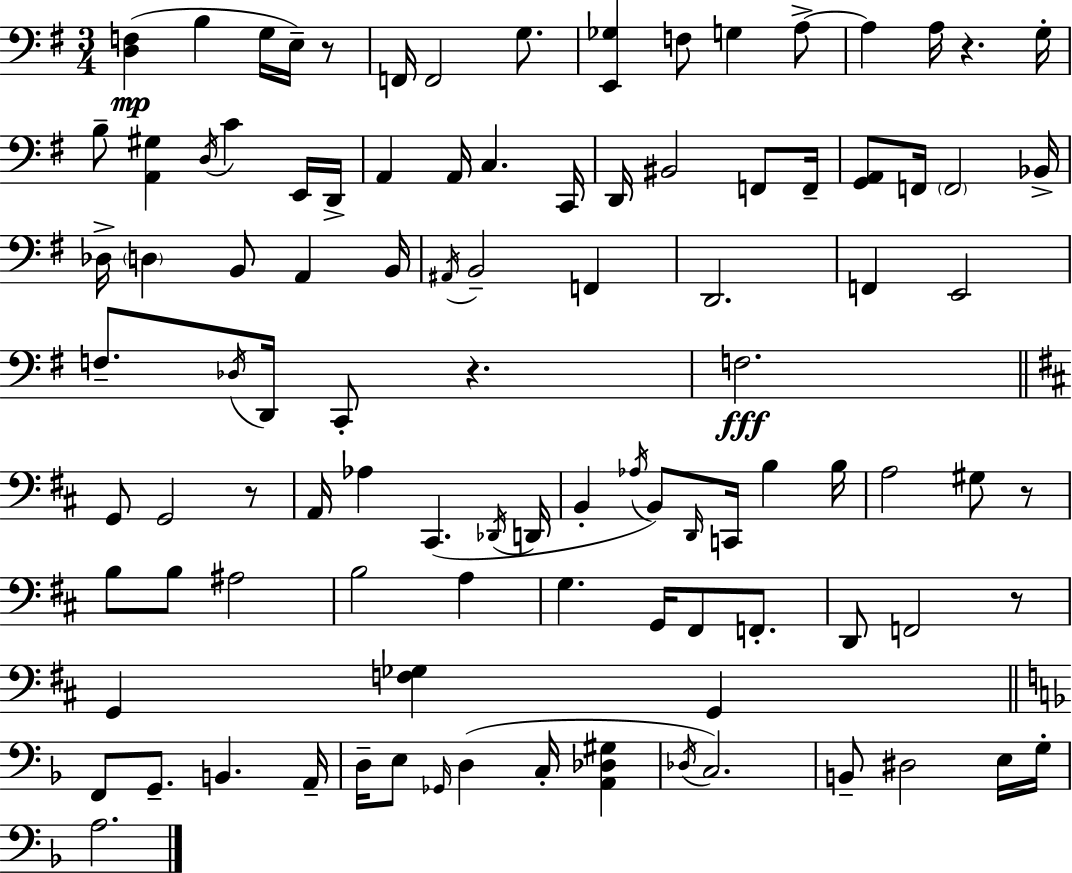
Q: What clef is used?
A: bass